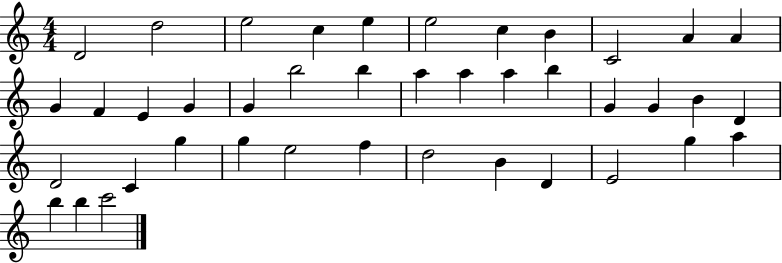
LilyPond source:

{
  \clef treble
  \numericTimeSignature
  \time 4/4
  \key c \major
  d'2 d''2 | e''2 c''4 e''4 | e''2 c''4 b'4 | c'2 a'4 a'4 | \break g'4 f'4 e'4 g'4 | g'4 b''2 b''4 | a''4 a''4 a''4 b''4 | g'4 g'4 b'4 d'4 | \break d'2 c'4 g''4 | g''4 e''2 f''4 | d''2 b'4 d'4 | e'2 g''4 a''4 | \break b''4 b''4 c'''2 | \bar "|."
}